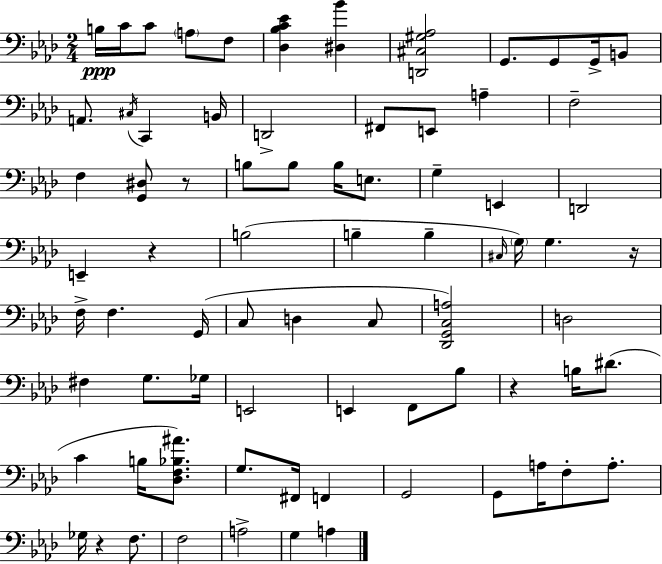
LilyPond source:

{
  \clef bass
  \numericTimeSignature
  \time 2/4
  \key aes \major
  b16\ppp c'16 c'8 \parenthesize a8 f8 | <des bes c' ees'>4 <dis bes'>4 | <d, cis gis aes>2 | g,8. g,8 g,16-> b,8 | \break a,8. \acciaccatura { cis16 } c,4 b,16 | d,2-> | fis,8 e,8 a4-- | f2-- | \break f4 <g, dis>8 r8 | b8 b8 b16 e8. | g4-- e,4 | d,2 | \break e,4-- r4 | b2( | b4-- b4-- | \grace { cis16 } \parenthesize g16) g4. r16 | \break f16-> f4. g,16( | c8 d4 c8 | <des, g, c a>2) | d2 | \break fis4 g8. ges16 | e,2 | e,4 f,8 bes8 | r4 b16 dis'8.( | \break c'4 b16 <des f bes ais'>8.) | g8. fis,16 f,4 | g,2 | g,8 a16 f8-. a8.-. | \break ges16 r4 f8. | f2 | a2-> | g4 a4 | \break \bar "|."
}